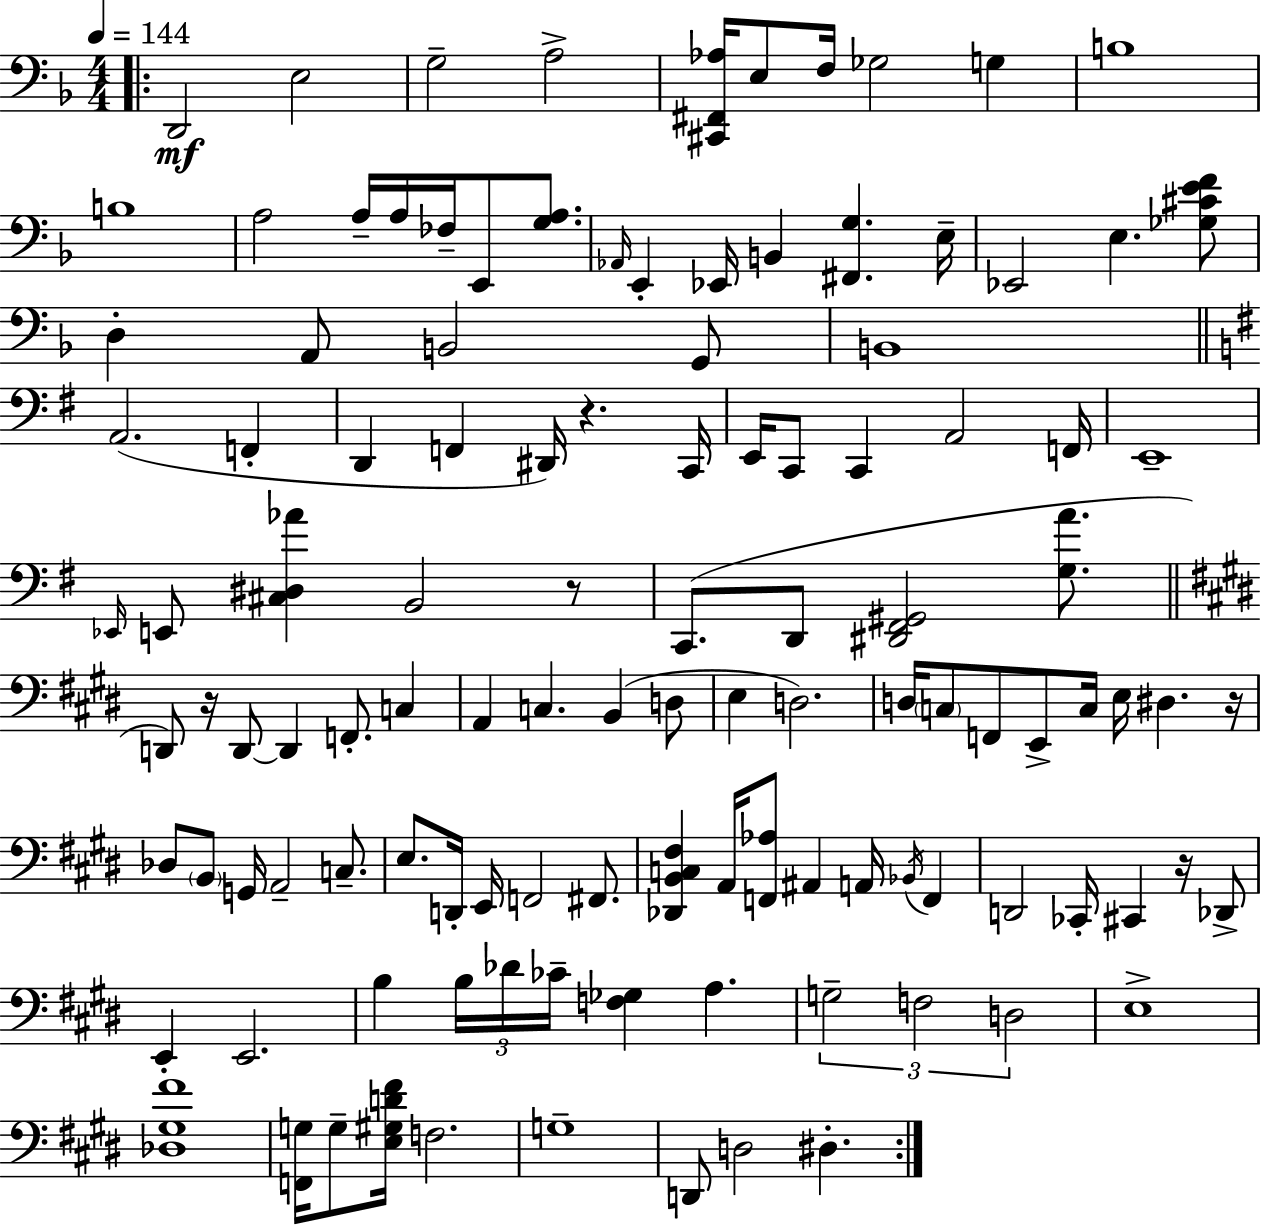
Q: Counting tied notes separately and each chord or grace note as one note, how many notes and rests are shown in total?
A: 116